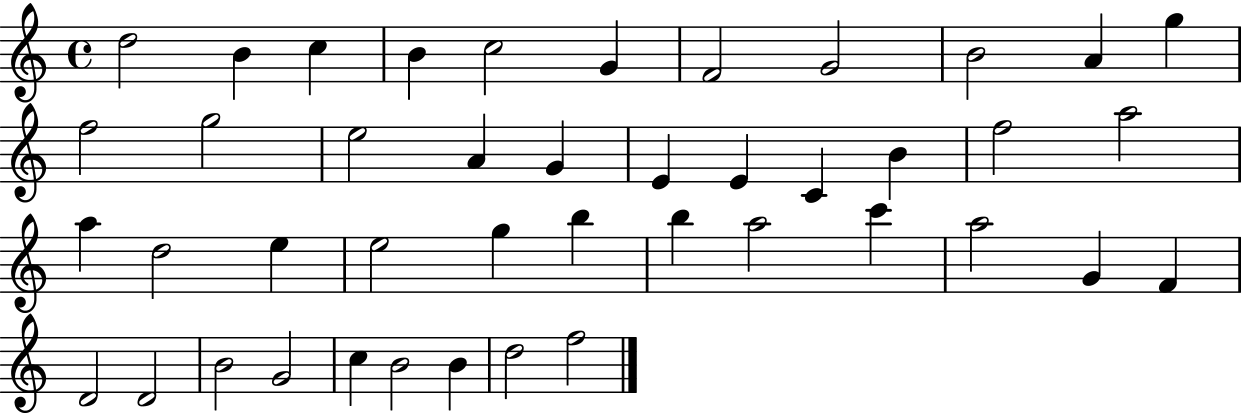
{
  \clef treble
  \time 4/4
  \defaultTimeSignature
  \key c \major
  d''2 b'4 c''4 | b'4 c''2 g'4 | f'2 g'2 | b'2 a'4 g''4 | \break f''2 g''2 | e''2 a'4 g'4 | e'4 e'4 c'4 b'4 | f''2 a''2 | \break a''4 d''2 e''4 | e''2 g''4 b''4 | b''4 a''2 c'''4 | a''2 g'4 f'4 | \break d'2 d'2 | b'2 g'2 | c''4 b'2 b'4 | d''2 f''2 | \break \bar "|."
}